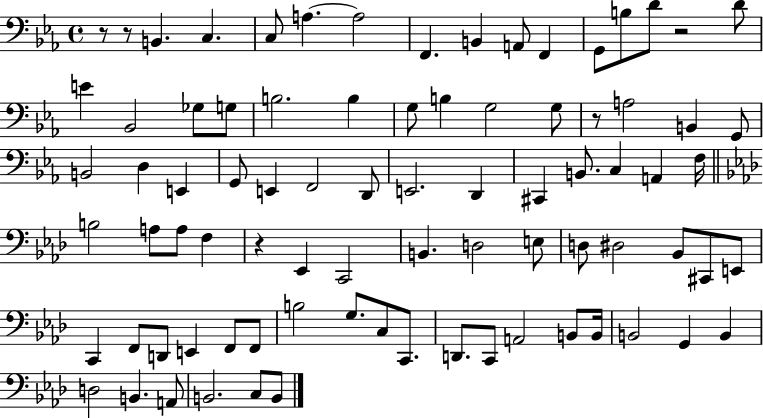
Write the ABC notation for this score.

X:1
T:
M:C
L:1/8
K:Eb clef=bass
z z =B,,3 C,3 | C, =A,3- =A,4 | F,,3 =B,,2 =A,, F,,2 | G,, =B, D z4 D |
=E2 B,,4 _G, =G, | =B,6 =B,2 | G, =B,2 G,4 G, | z =A,4 =B,,2 G,, |
=B,,4 D,2 =E,,2 | G,, =E,,2 F,,4 D,, | =E,,6 D,,2 | ^C,,2 =B,,3/2 =C,2 =A,,2 F,/2 ||
K:Ab clef=bass
=B,4 =A, =A, F,2 | z2 E,,2 C,,4 | =B,,3 =D,4 =E, | =D, ^D,4 B,, ^C,, =E,, |
C,,2 F,, =D,, =E,,2 F,, F,, | =B,4 G,3/2 C, C,,3/2 | =D,,3/2 C,, =A,,4 =B,, =B,,/2 | =B,,4 G,,2 =B,,2 |
=D,4 =B,,3 =A,, | =B,,6 C, =B,, |]